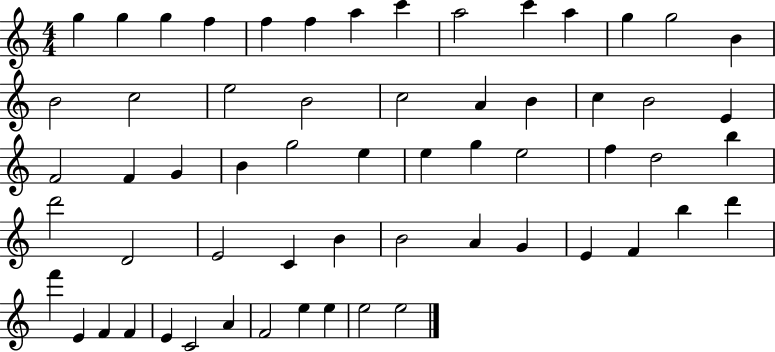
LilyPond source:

{
  \clef treble
  \numericTimeSignature
  \time 4/4
  \key c \major
  g''4 g''4 g''4 f''4 | f''4 f''4 a''4 c'''4 | a''2 c'''4 a''4 | g''4 g''2 b'4 | \break b'2 c''2 | e''2 b'2 | c''2 a'4 b'4 | c''4 b'2 e'4 | \break f'2 f'4 g'4 | b'4 g''2 e''4 | e''4 g''4 e''2 | f''4 d''2 b''4 | \break d'''2 d'2 | e'2 c'4 b'4 | b'2 a'4 g'4 | e'4 f'4 b''4 d'''4 | \break f'''4 e'4 f'4 f'4 | e'4 c'2 a'4 | f'2 e''4 e''4 | e''2 e''2 | \break \bar "|."
}